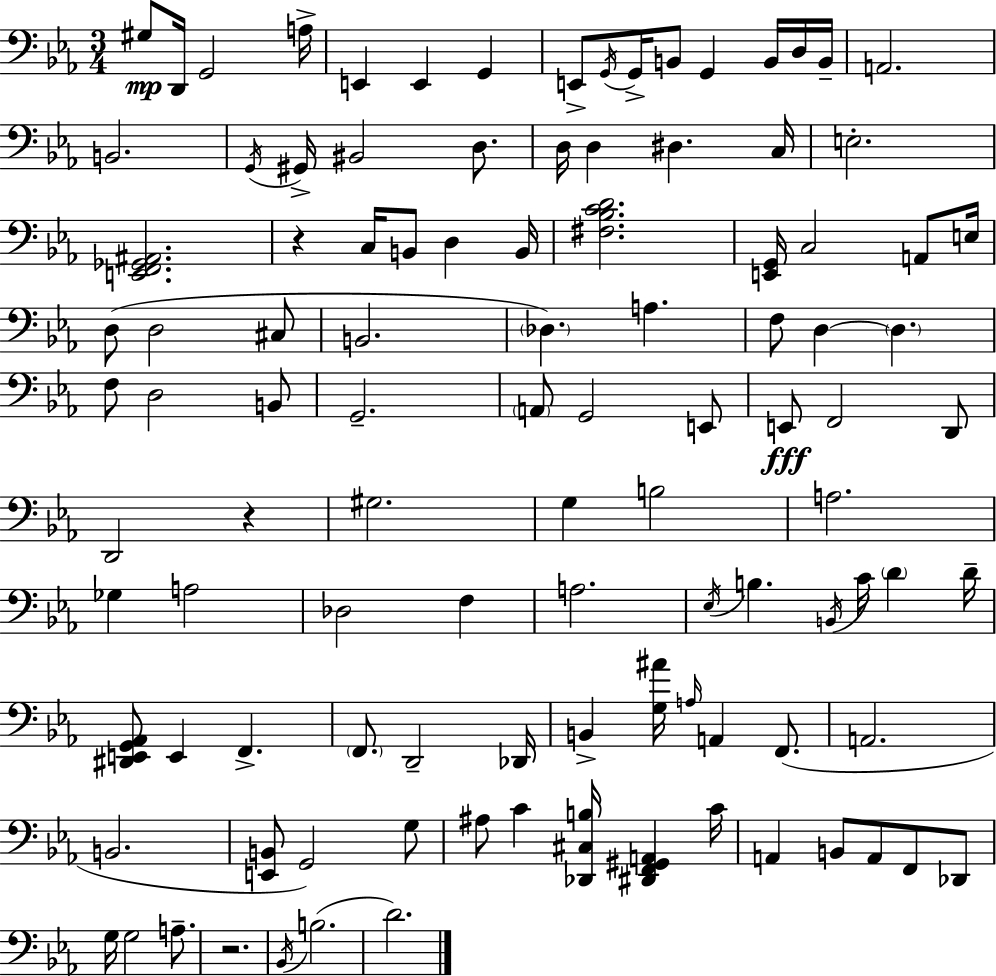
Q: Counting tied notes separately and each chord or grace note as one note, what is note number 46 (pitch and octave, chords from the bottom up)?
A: F3